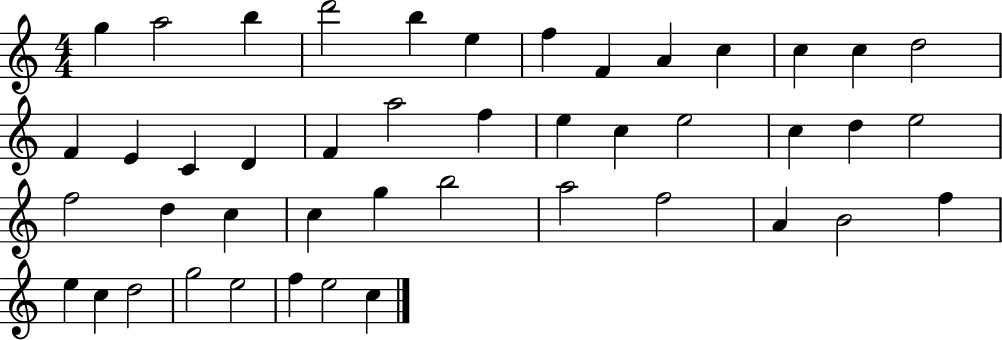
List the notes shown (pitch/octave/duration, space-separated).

G5/q A5/h B5/q D6/h B5/q E5/q F5/q F4/q A4/q C5/q C5/q C5/q D5/h F4/q E4/q C4/q D4/q F4/q A5/h F5/q E5/q C5/q E5/h C5/q D5/q E5/h F5/h D5/q C5/q C5/q G5/q B5/h A5/h F5/h A4/q B4/h F5/q E5/q C5/q D5/h G5/h E5/h F5/q E5/h C5/q